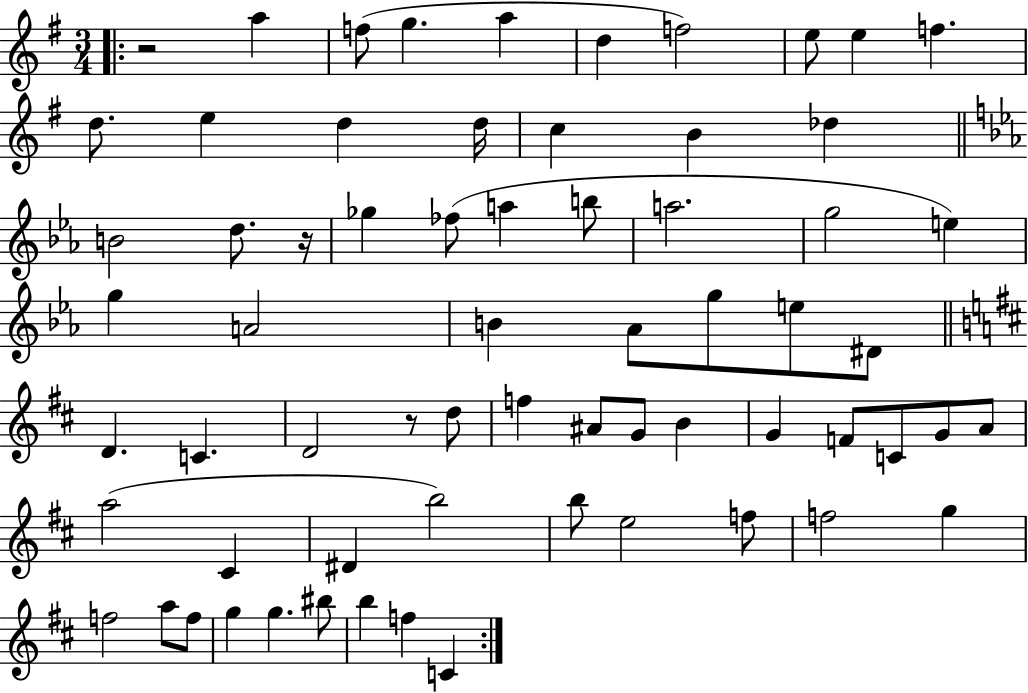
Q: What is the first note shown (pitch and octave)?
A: A5